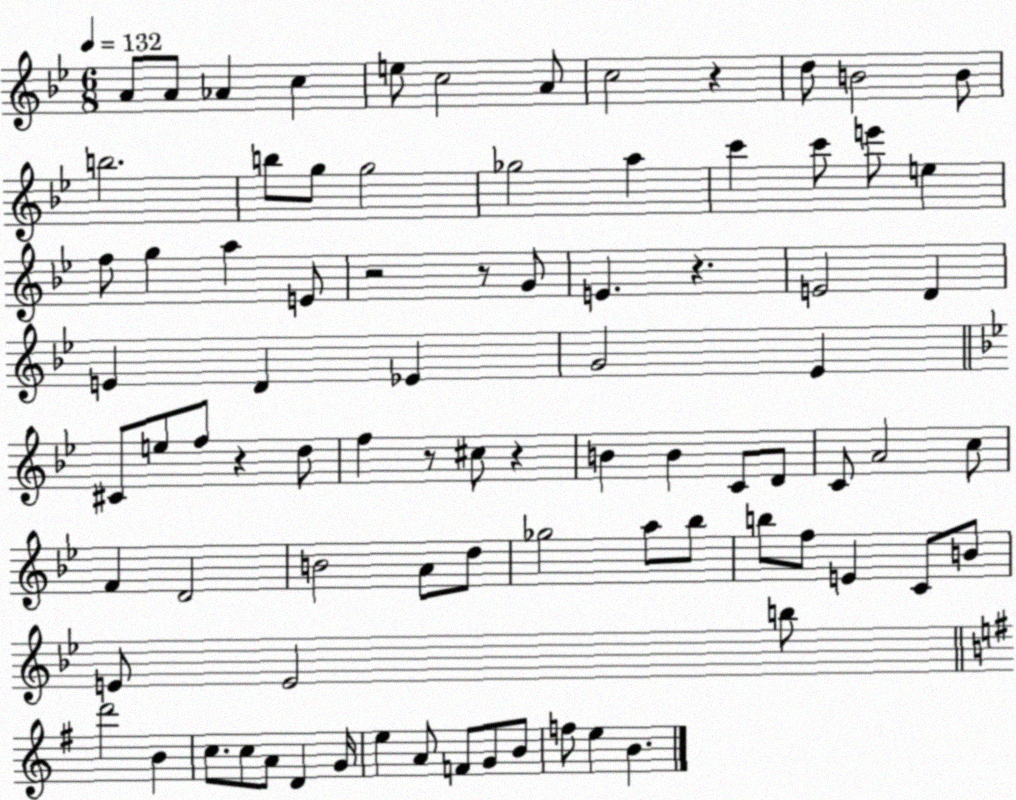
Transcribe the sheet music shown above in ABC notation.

X:1
T:
M:6/8
L:1/8
Q:1/4=132
K:Bb
A A _A2 c2 | =e c4 A | c4 z2 | d =B4 =B |
=b6 | =b g g4 | _g4 a2 | c'2 c' =e' =e2 |
f g2 a2 =E | z4 z G | =E3 z3 | =E4 D2 |
=E2 D2 _E2 | G4 E2 ||
K:Bb
^C =e f z2 d | f2 z ^c z2 | =B2 =B2 C D | C A4 c |
F2 D4 | =B4 A d | _g4 a b | =b f =E2 C =B |
=E =E4 =b ||
K:G
d'4 B2 | c3/2 c A D2 G/2 | e2 A =F G B | =f e2 B3 |]